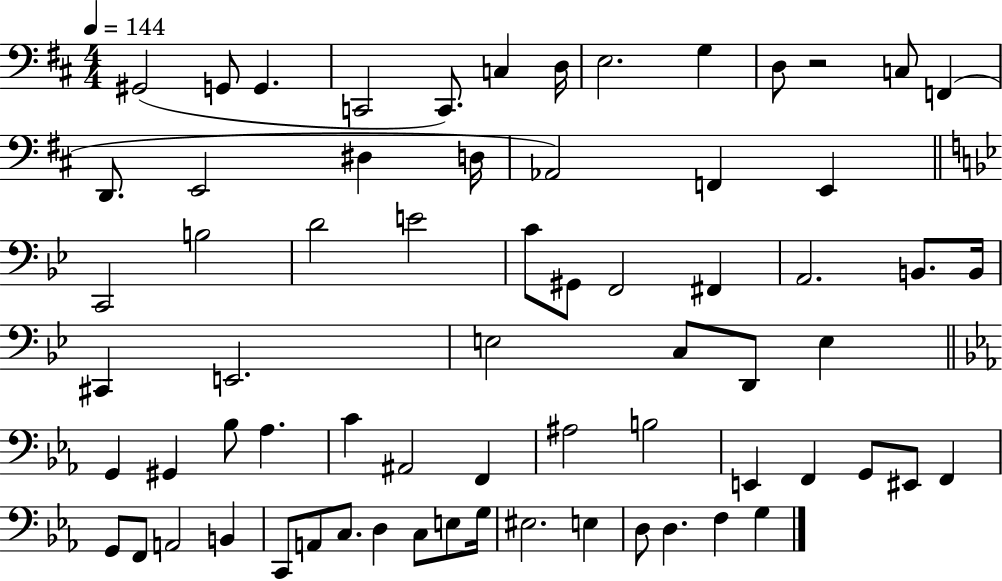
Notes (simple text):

G#2/h G2/e G2/q. C2/h C2/e. C3/q D3/s E3/h. G3/q D3/e R/h C3/e F2/q D2/e. E2/h D#3/q D3/s Ab2/h F2/q E2/q C2/h B3/h D4/h E4/h C4/e G#2/e F2/h F#2/q A2/h. B2/e. B2/s C#2/q E2/h. E3/h C3/e D2/e E3/q G2/q G#2/q Bb3/e Ab3/q. C4/q A#2/h F2/q A#3/h B3/h E2/q F2/q G2/e E#2/e F2/q G2/e F2/e A2/h B2/q C2/e A2/e C3/e. D3/q C3/e E3/e G3/s E#3/h. E3/q D3/e D3/q. F3/q G3/q